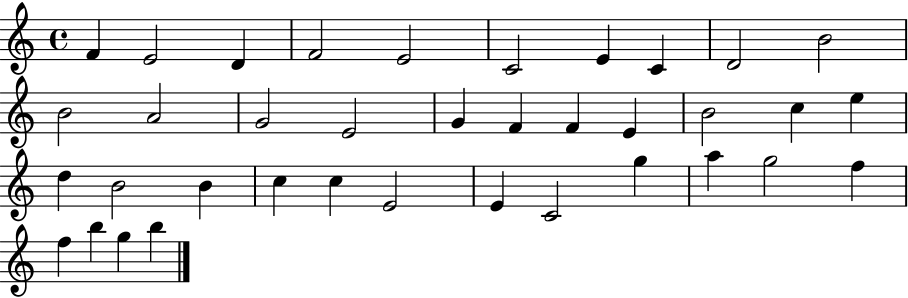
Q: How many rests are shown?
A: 0